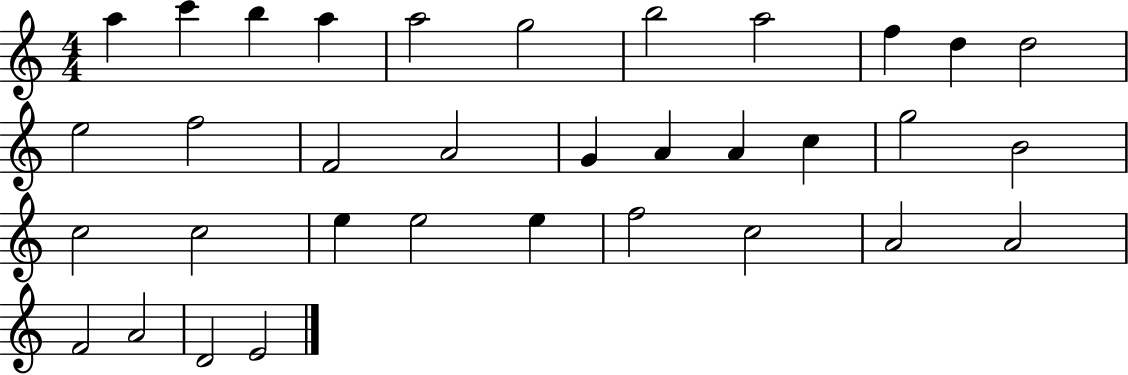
A5/q C6/q B5/q A5/q A5/h G5/h B5/h A5/h F5/q D5/q D5/h E5/h F5/h F4/h A4/h G4/q A4/q A4/q C5/q G5/h B4/h C5/h C5/h E5/q E5/h E5/q F5/h C5/h A4/h A4/h F4/h A4/h D4/h E4/h